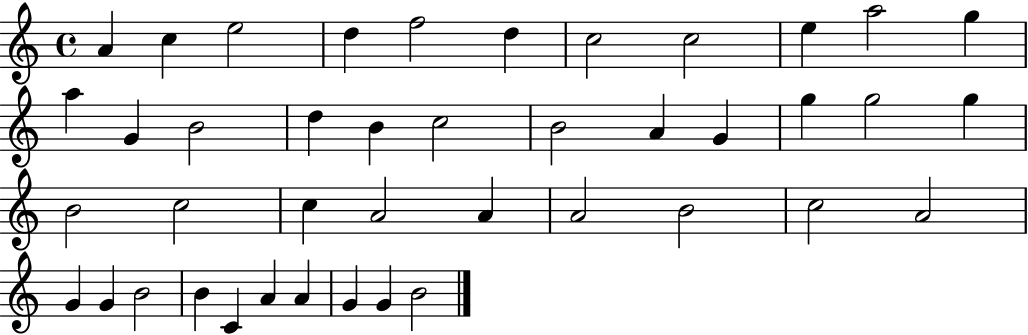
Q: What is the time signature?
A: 4/4